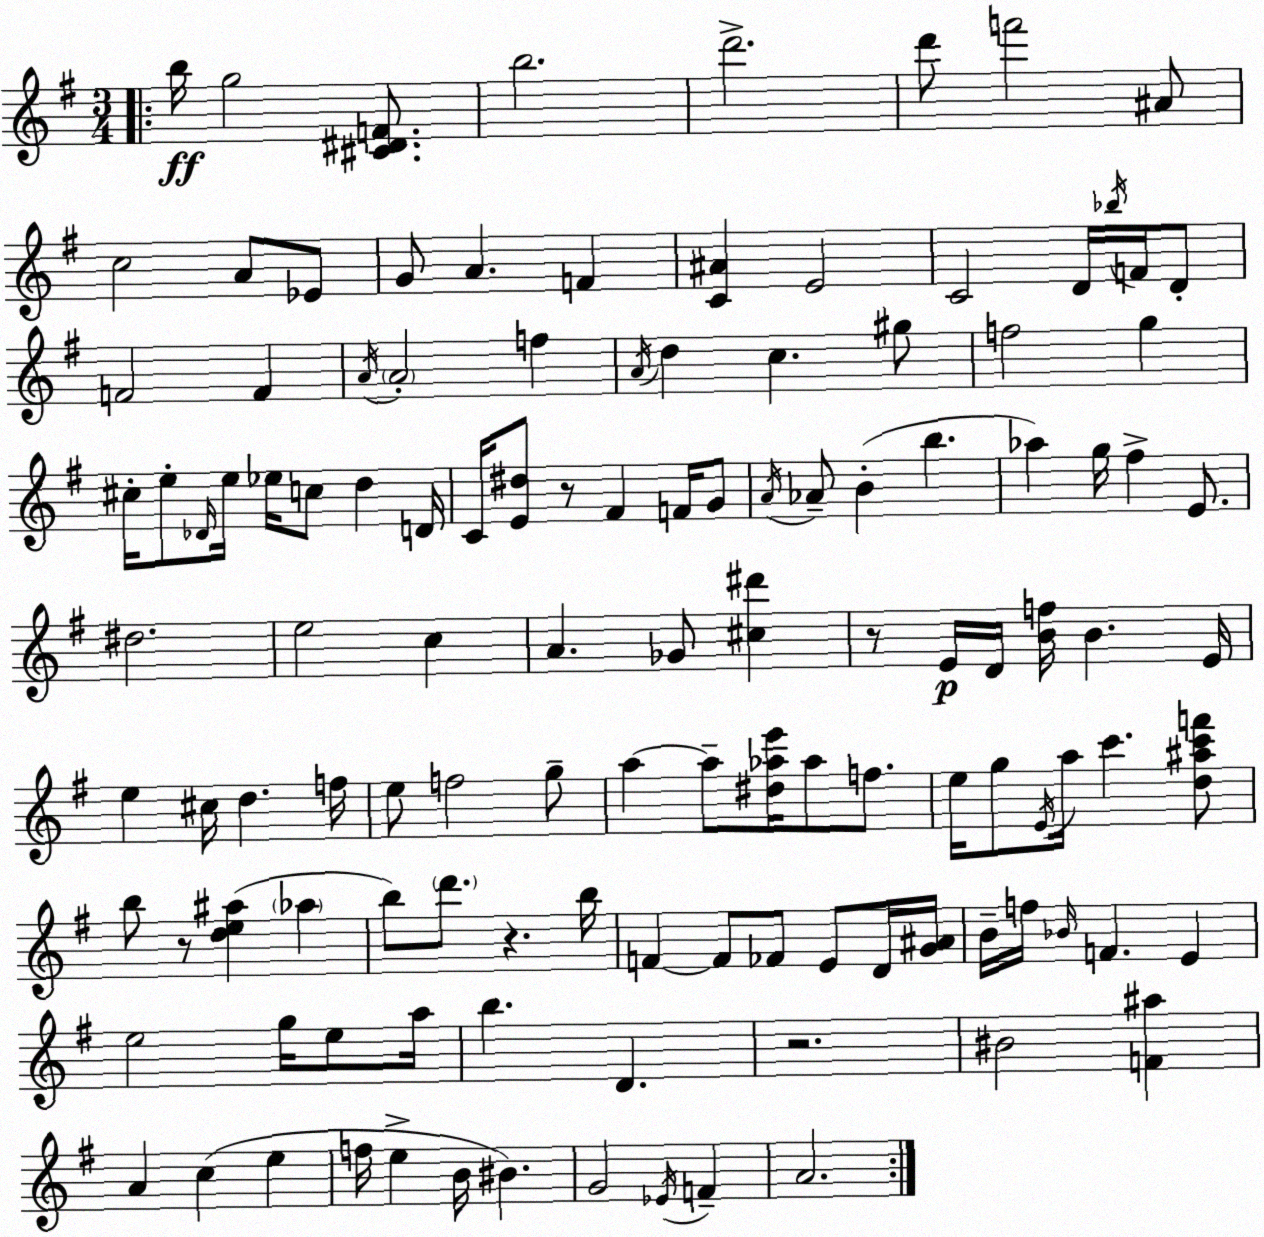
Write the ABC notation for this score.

X:1
T:
M:3/4
L:1/8
K:G
|: !ff!b/2 g4 [^C^D=F]3/2 | b6 | !accent!d'6 | d' =f'4 ^A |
c4 A _E | G A3 =F2 | [C^A]2 E4 | C4 D/2 {/_b/2} =F/2 .D |
=F4 =F2 | {/A/2} .A4 =f2 | {/A/2} d2 c3 ^g | =f4 g2 |
.^c/2 .e {_D/2} e/2 _e/2 =c =d2 =D/2 | C/2 [E^d] z F2 =F/2 G | {/A/2} !tenuto!_A (.B2 b3 | _a2) g/2 !accent!f2 E3/2 |
^d6 | e4 c2 | A3 _G [^c^d']2 | z !p!E/2 D/2 [B=f]/2 B3 E/2 |
e2 ^c/2 d3 =f/2 | e =f4 !tenuto!g | a2- !tenuto!a [^d_ae']/2 _a =f3/2 | e/2 g {/E/2} a/2 c'3 [d^ac'=f'] |
b z ([de^a]2 _a2 | b) d'3/2 z3 b/2 | =F2- =F _F E D/2 [G^A]/2 | !tenuto!B/2 =f/2 {_B/2} =F3 E2 |
e4 g/2 e a/2 | b3 D3 | z6 | ^B4 [=F^a]2 |
A2 (c2 e2 | =f/2 !accent!e2 B/2 ^B3) | G4 {/_E/2} !tenuto!=F2 | A6 :|